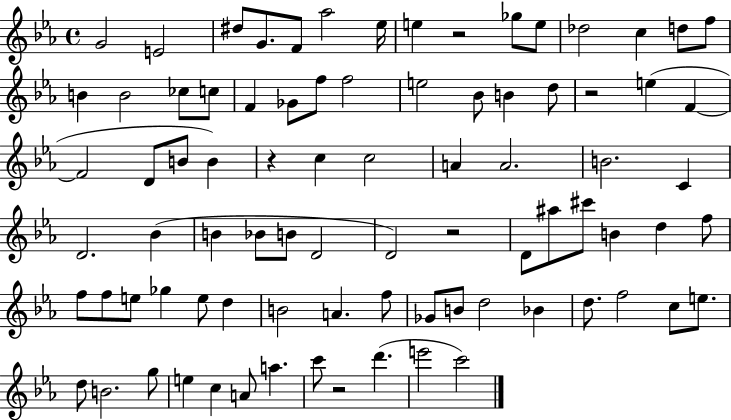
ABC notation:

X:1
T:
M:C
L:1/8
K:Eb
G4 =E4 | ^d G3/2 F a4 e/2 | =e2 z4 _g =e | _d4 c2 =d f |
=B2 =B4 _c =c | F2 _G f f4 | =e4 B =B2 d | z4 (=e2 F2- |
F4 D =B =B2) | z2 c2 c4 | =A2 =A6 | =B6 C2 |
D6 (B2 | =B2 _B =B D4 | D4) z4 | D ^a ^c' =B2 d2 f |
f f =e _g2 =e d2 | =B4 =A3 f | _G =B d4 _B2 | d3/2 f4 c =e3/2 |
d =B6 g | =e2 c2 =A =a3 | c' z4 (d'3 | =e'4 c'4) |]